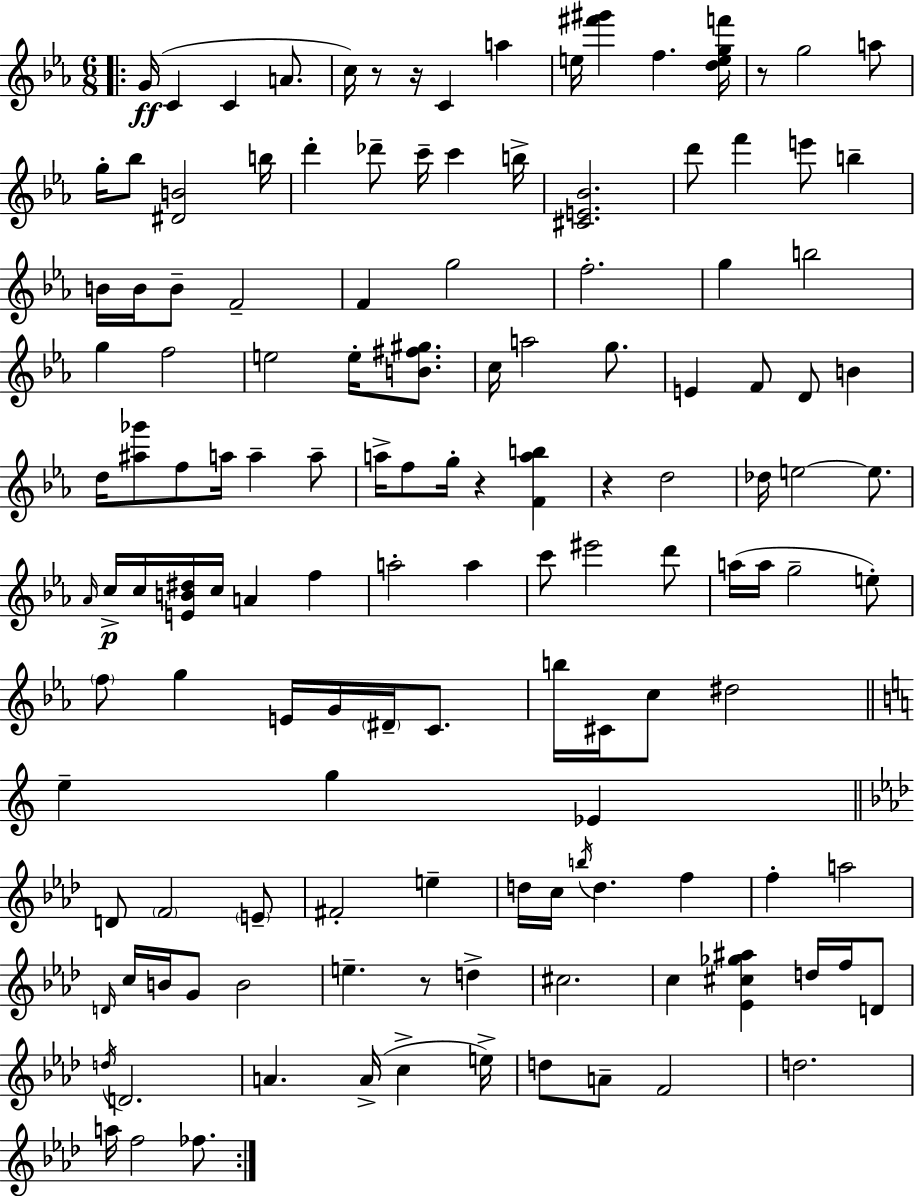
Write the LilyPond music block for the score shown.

{
  \clef treble
  \numericTimeSignature
  \time 6/8
  \key ees \major
  \repeat volta 2 { \bar ".|:" g'16(\ff c'4 c'4 a'8. | c''16) r8 r16 c'4 a''4 | e''16 <fis''' gis'''>4 f''4. <d'' e'' g'' f'''>16 | r8 g''2 a''8 | \break g''16-. bes''8 <dis' b'>2 b''16 | d'''4-. des'''8-- c'''16-- c'''4 b''16-> | <cis' e' bes'>2. | d'''8 f'''4 e'''8 b''4-- | \break b'16 b'16 b'8-- f'2-- | f'4 g''2 | f''2.-. | g''4 b''2 | \break g''4 f''2 | e''2 e''16-. <b' fis'' gis''>8. | c''16 a''2 g''8. | e'4 f'8 d'8 b'4 | \break d''16 <ais'' ges'''>8 f''8 a''16 a''4-- a''8-- | a''16-> f''8 g''16-. r4 <f' a'' b''>4 | r4 d''2 | des''16 e''2~ e''8. | \break \grace { aes'16 }\p c''16-> c''16 <e' b' dis''>16 c''16 a'4 f''4 | a''2-. a''4 | c'''8 eis'''2 d'''8 | a''16( a''16 g''2-- e''8-.) | \break \parenthesize f''8 g''4 e'16 g'16 \parenthesize dis'16-- c'8. | b''16 cis'16 c''8 dis''2 | \bar "||" \break \key a \minor e''4-- g''4 ees'4 | \bar "||" \break \key aes \major d'8 \parenthesize f'2 \parenthesize e'8-- | fis'2-. e''4-- | d''16 c''16 \acciaccatura { b''16 } d''4. f''4 | f''4-. a''2 | \break \grace { d'16 } c''16 b'16 g'8 b'2 | e''4.-- r8 d''4-> | cis''2. | c''4 <ees' cis'' ges'' ais''>4 d''16 f''16 d'8 | \break \acciaccatura { d''16 } d'2. | a'4. a'16->( c''4-> e''16->) | d''8 a'8-- f'2 | d''2. | \break a''16 f''2 fes''8. | }
}